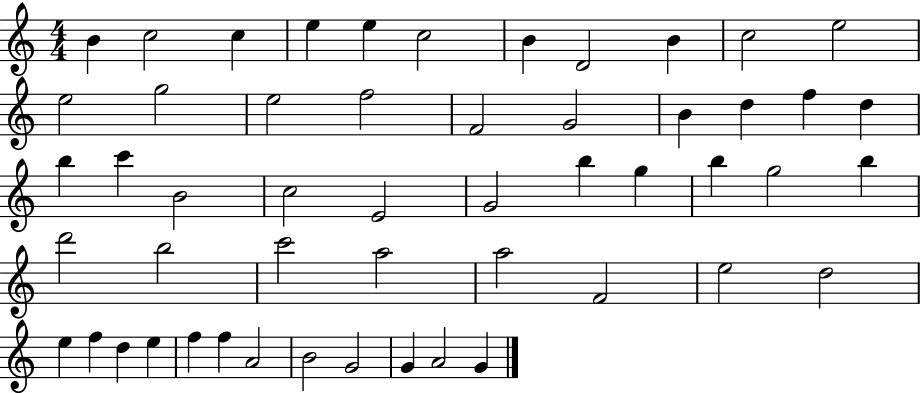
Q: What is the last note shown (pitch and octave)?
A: G4